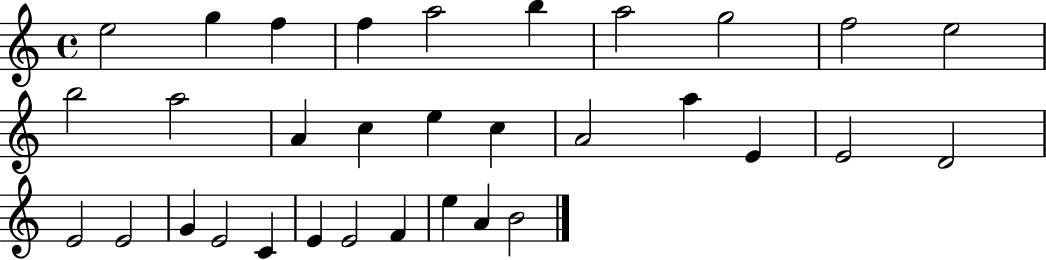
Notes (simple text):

E5/h G5/q F5/q F5/q A5/h B5/q A5/h G5/h F5/h E5/h B5/h A5/h A4/q C5/q E5/q C5/q A4/h A5/q E4/q E4/h D4/h E4/h E4/h G4/q E4/h C4/q E4/q E4/h F4/q E5/q A4/q B4/h